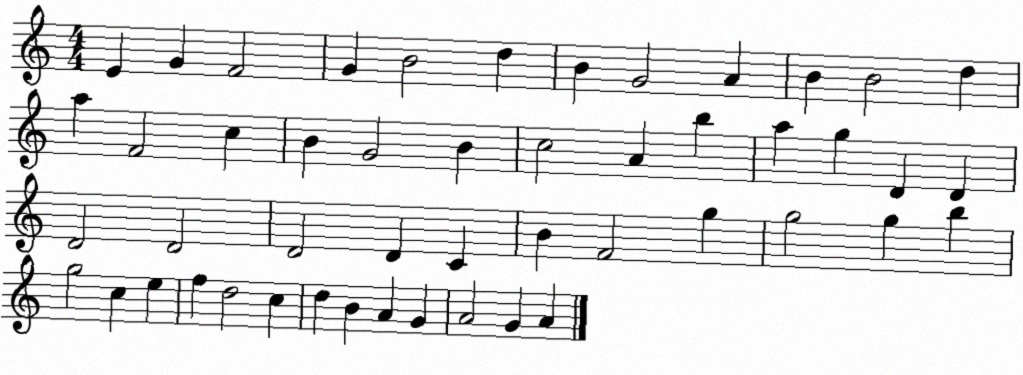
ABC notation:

X:1
T:
M:4/4
L:1/8
K:C
E2 G2 F4 | G2 B4 d2 | B2 G4 A2 | B2 B4 d2 |
a2 F4 c2 | B2 G4 B2 | c4 A2 b2 | a2 g2 D2 D2 |
D4 D4 | D4 D2 C2 | B2 F4 g2 | g4 g2 b2 |
g4 c2 e2 | f2 d4 c2 | d2 B2 A2 G2 | A4 G2 A2 |]